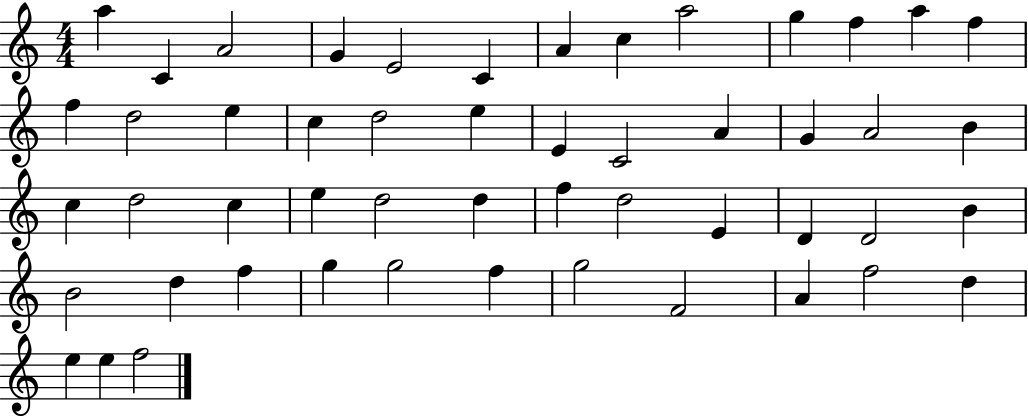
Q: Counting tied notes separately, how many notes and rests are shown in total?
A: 51